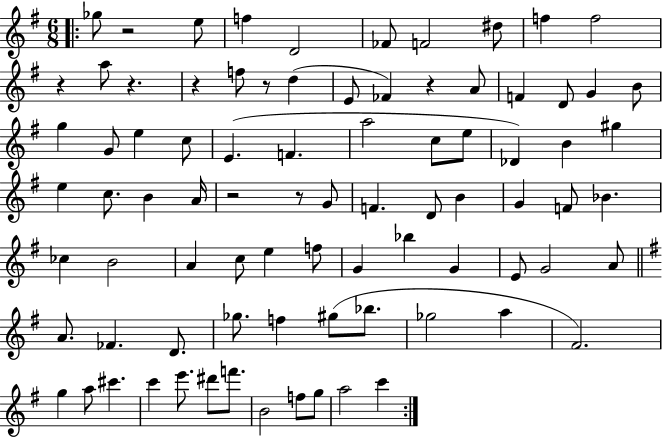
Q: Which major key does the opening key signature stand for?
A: G major